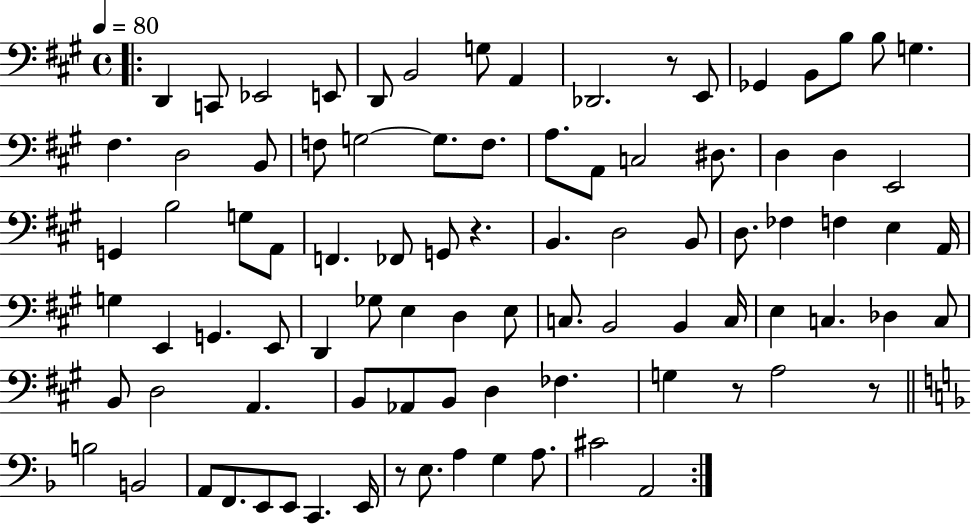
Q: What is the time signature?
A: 4/4